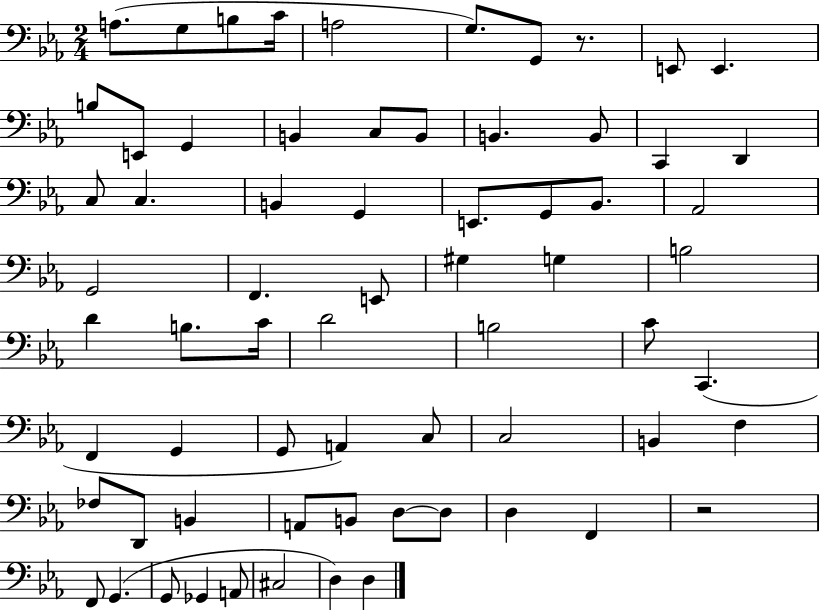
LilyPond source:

{
  \clef bass
  \numericTimeSignature
  \time 2/4
  \key ees \major
  a8.( g8 b8 c'16 | a2 | g8.) g,8 r8. | e,8 e,4. | \break b8 e,8 g,4 | b,4 c8 b,8 | b,4. b,8 | c,4 d,4 | \break c8 c4. | b,4 g,4 | e,8. g,8 bes,8. | aes,2 | \break g,2 | f,4. e,8 | gis4 g4 | b2 | \break d'4 b8. c'16 | d'2 | b2 | c'8 c,4.( | \break f,4 g,4 | g,8 a,4) c8 | c2 | b,4 f4 | \break fes8 d,8 b,4 | a,8 b,8 d8~ d8 | d4 f,4 | r2 | \break f,8 g,4.( | g,8 ges,4 a,8 | cis2 | d4) d4 | \break \bar "|."
}